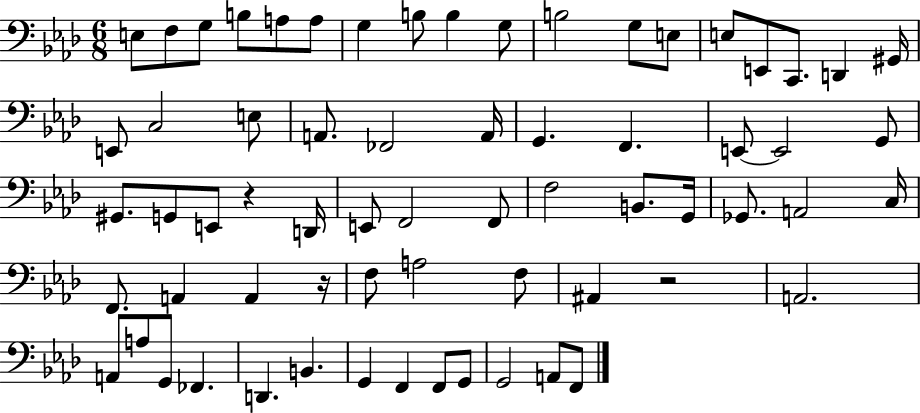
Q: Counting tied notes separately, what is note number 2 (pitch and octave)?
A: F3